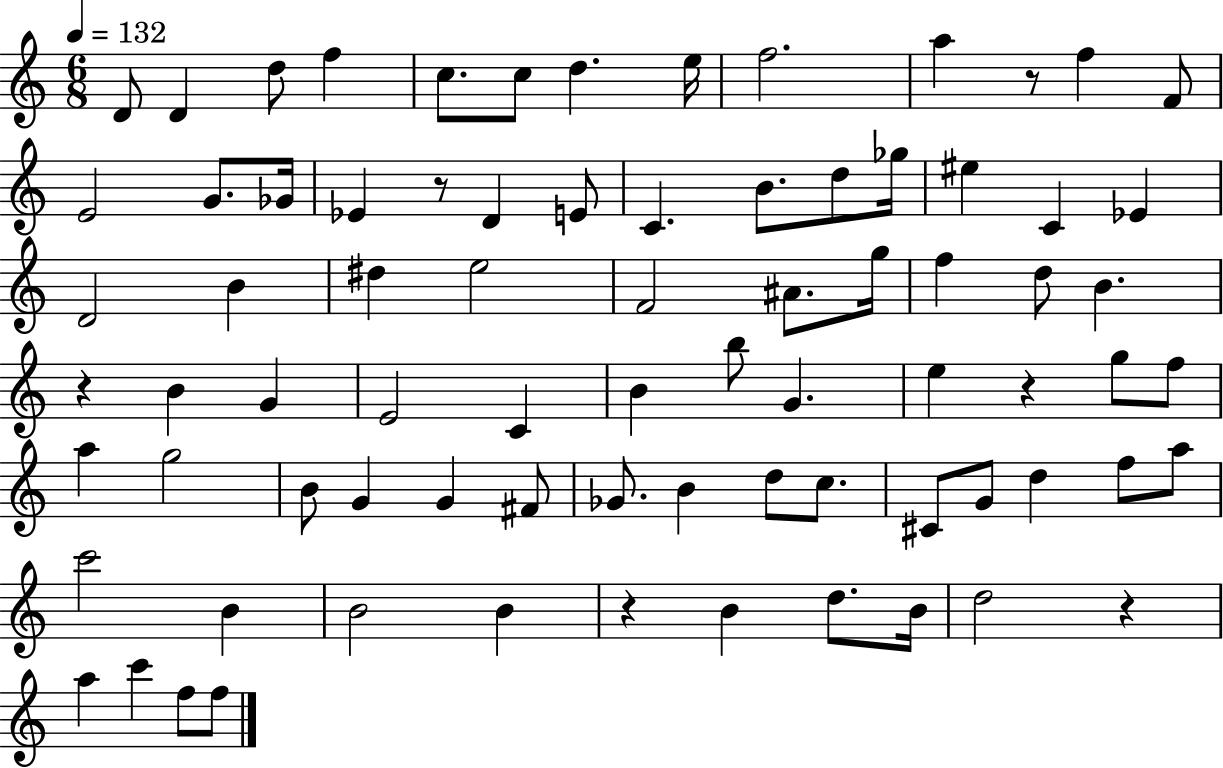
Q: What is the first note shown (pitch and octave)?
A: D4